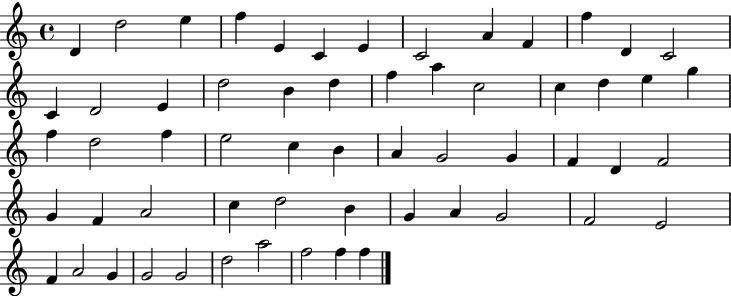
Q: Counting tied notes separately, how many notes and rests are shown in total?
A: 59